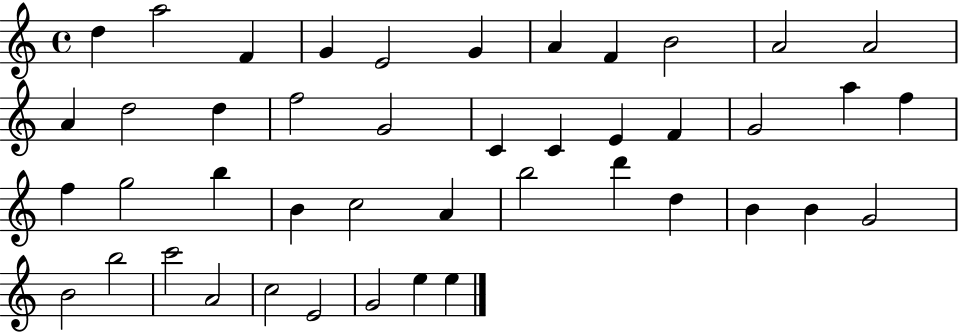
{
  \clef treble
  \time 4/4
  \defaultTimeSignature
  \key c \major
  d''4 a''2 f'4 | g'4 e'2 g'4 | a'4 f'4 b'2 | a'2 a'2 | \break a'4 d''2 d''4 | f''2 g'2 | c'4 c'4 e'4 f'4 | g'2 a''4 f''4 | \break f''4 g''2 b''4 | b'4 c''2 a'4 | b''2 d'''4 d''4 | b'4 b'4 g'2 | \break b'2 b''2 | c'''2 a'2 | c''2 e'2 | g'2 e''4 e''4 | \break \bar "|."
}